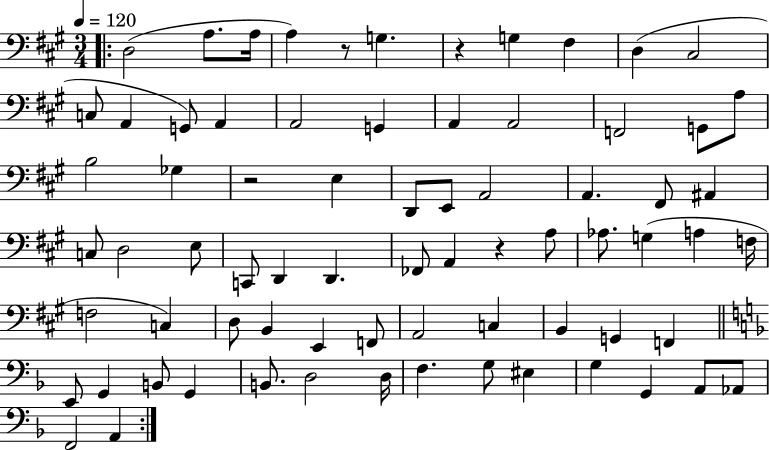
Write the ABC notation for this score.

X:1
T:
M:3/4
L:1/8
Q:1/4=120
K:A clef=bass
|: (D,4 A,3/2 A,/2 | A,2) z =G,3 | z2 =G,2 F,2 | (D,2 C,4 |
=C, A,,2 =G,,) A,,2 | A,,4 =G,,2 | A,,2 A,,4 | =F,,4 =G,, A, |
B,4 _G,2 | z4 E,2 | D,, E,, A,,4 | A,,3 F,, ^A,,2 |
=C, D,4 E, | =C,, D,,2 D,,3 | _F,, A,,2 z2 A, | _A,3/2 (=G,2 =A,2 =F,/2 |
=F,4 =C,2) | D, B,,2 E,,2 =F,, | A,,4 =C,2 | B,,2 =G,,2 =F,,2 ||
K:F clef=bass
E,, G,,2 =B,, G,,2 | =B,,3/2 D,4 D,/2 | F,3 G, ^E,2 | G,2 G,,2 A,, _A,, |
F,,4 A,,2 :|